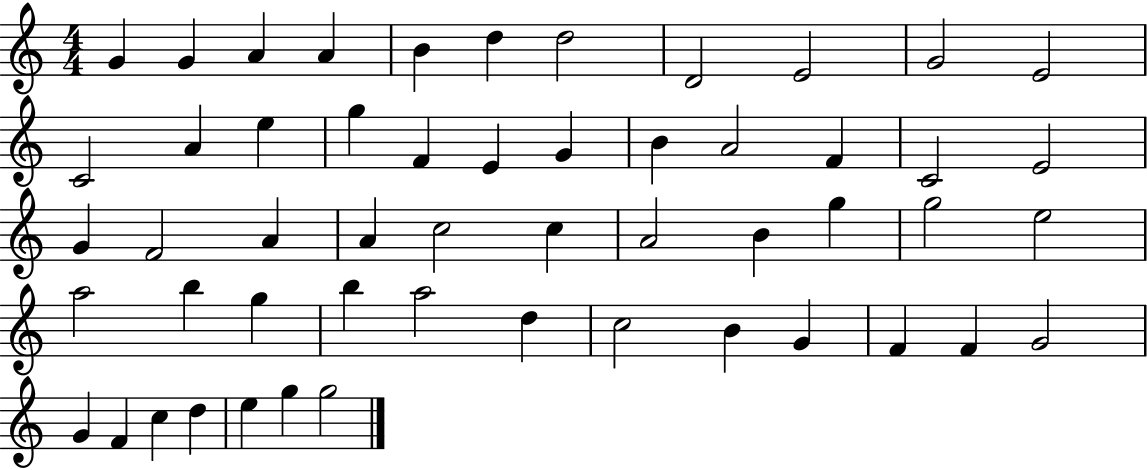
{
  \clef treble
  \numericTimeSignature
  \time 4/4
  \key c \major
  g'4 g'4 a'4 a'4 | b'4 d''4 d''2 | d'2 e'2 | g'2 e'2 | \break c'2 a'4 e''4 | g''4 f'4 e'4 g'4 | b'4 a'2 f'4 | c'2 e'2 | \break g'4 f'2 a'4 | a'4 c''2 c''4 | a'2 b'4 g''4 | g''2 e''2 | \break a''2 b''4 g''4 | b''4 a''2 d''4 | c''2 b'4 g'4 | f'4 f'4 g'2 | \break g'4 f'4 c''4 d''4 | e''4 g''4 g''2 | \bar "|."
}